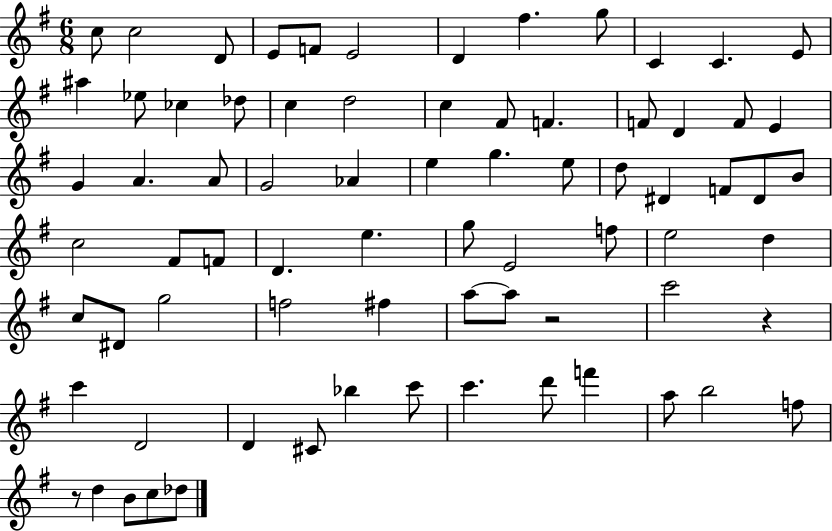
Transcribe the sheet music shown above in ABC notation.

X:1
T:
M:6/8
L:1/8
K:G
c c4 D | E =F E4 | D2 f3 g | C2 C3 E |
^a2 _e _c2 _d | c2 d4 | c2 F =F3 | =F D2 =F E2 |
G2 A3 A | G4 _A2 | e2 g3 e | d ^D2 =F ^D B |
c4 F =F | D3 e3 | g E4 =f | e4 d2 |
c ^D g4 | =f4 ^f2 | a- a z4 | c'4 z2 |
c'2 D4 | D2 ^C _b2 =c' | c'3 d' =f'2 | a b4 =f |
z d2 B c _d |]